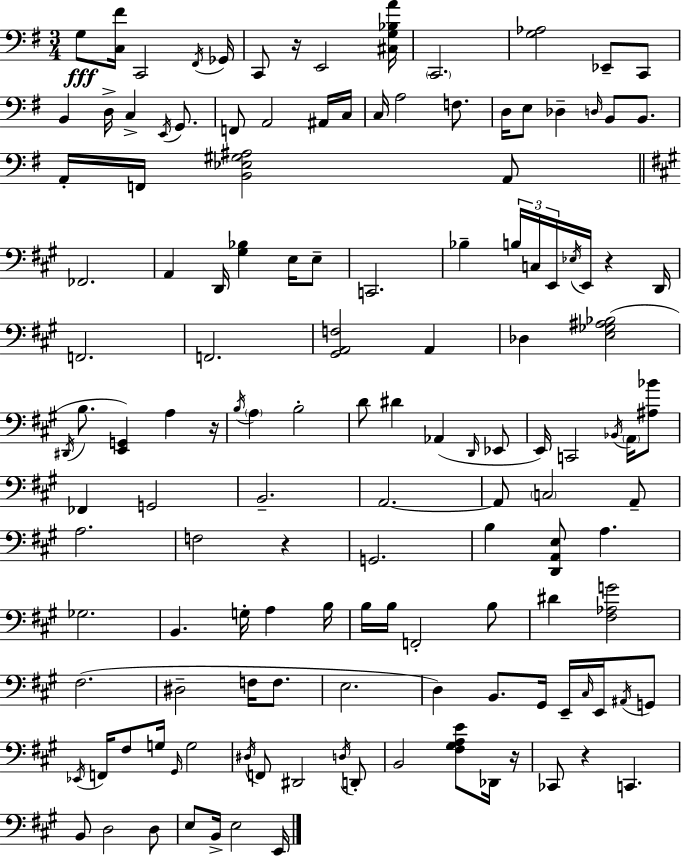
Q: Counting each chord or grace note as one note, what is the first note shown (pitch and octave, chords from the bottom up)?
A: G3